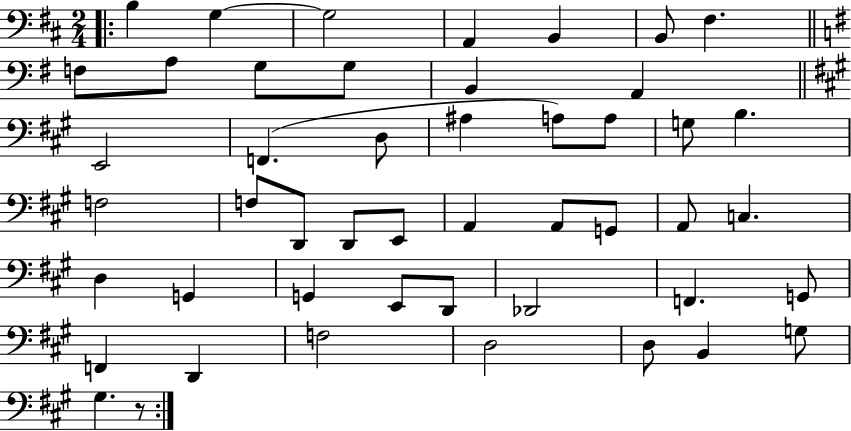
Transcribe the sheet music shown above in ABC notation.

X:1
T:
M:2/4
L:1/8
K:D clef=bass
|: B,2 G,2- | G,4 | A,,2 B,,2 | B,, F,3 ||
K:G clef=bass
=F, A, G, G, | B,,2 A,,2 ||
K:A clef=bass
E,,4 | (=F,,3 D, | ^A,2 =A,) =A, | =G, B,3 |
=F,4 | =F, D,, D,, E,, | A,,2 A,, =G,, | A,, =C,3 |
D,2 =G,,2 | =G,,2 E,, D,, | _D,,4 | =F,,3 =G,, |
=F,,2 D,,2 | =F,4 | D,4 | D, B,,2 =G, |
G,3 z :|